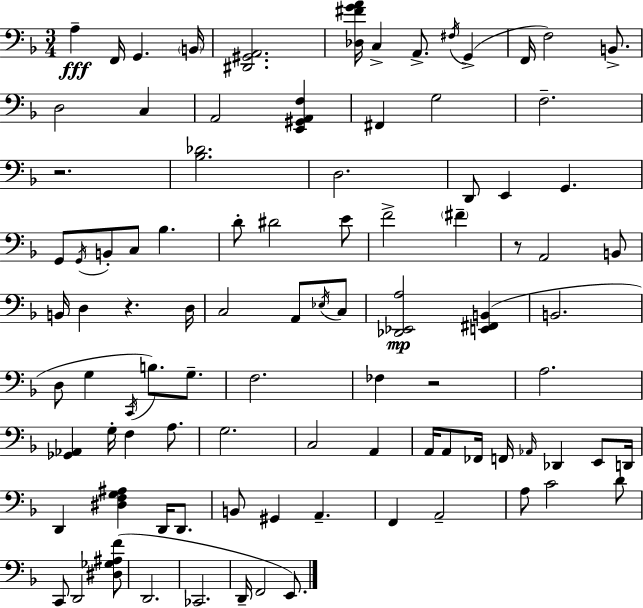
A3/q F2/s G2/q. B2/s [D#2,G#2,A2]/h. [Db3,F#4,G4,A4]/s C3/q A2/e. {F#3/s} G2/q F2/s F3/h B2/e. D3/h C3/q A2/h [E2,G#2,A2,F3]/q F#2/q G3/h F3/h. R/h. [Bb3,Db4]/h. D3/h. D2/e E2/q G2/q. G2/e {G2/s} B2/e C3/e Bb3/q. D4/e D#4/h E4/e F4/h F#4/q R/e A2/h B2/e B2/s D3/q R/q. D3/s C3/h A2/e {Eb3/s} C3/e [Db2,Eb2,A3]/h [E2,F#2,B2]/q B2/h. D3/e G3/q {C2/s} B3/e. G3/e. F3/h. Fb3/q R/h A3/h. [Gb2,Ab2]/q G3/s F3/q A3/e. G3/h. C3/h A2/q A2/s A2/e Fb2/s F2/s {Ab2/s} Db2/q E2/e D2/s D2/q [D#3,F3,G3,A#3]/q D2/s D2/e. B2/e G#2/q A2/q. F2/q A2/h A3/e C4/h D4/e C2/e D2/h [D#3,Gb3,A#3,F4]/e D2/h. Cb2/h. D2/s F2/h E2/e.